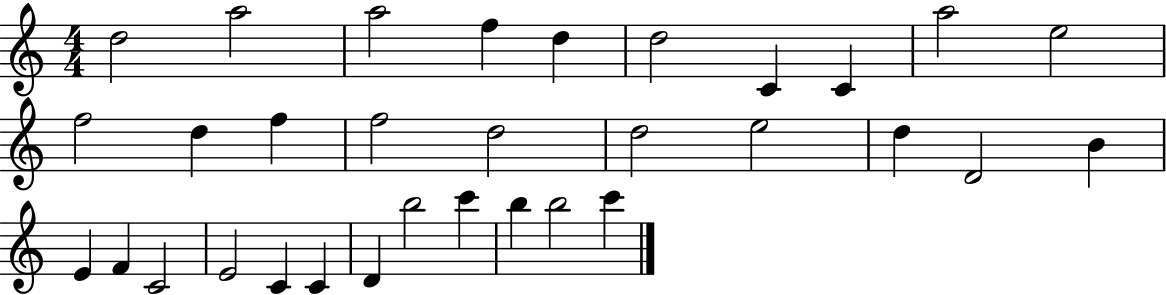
D5/h A5/h A5/h F5/q D5/q D5/h C4/q C4/q A5/h E5/h F5/h D5/q F5/q F5/h D5/h D5/h E5/h D5/q D4/h B4/q E4/q F4/q C4/h E4/h C4/q C4/q D4/q B5/h C6/q B5/q B5/h C6/q